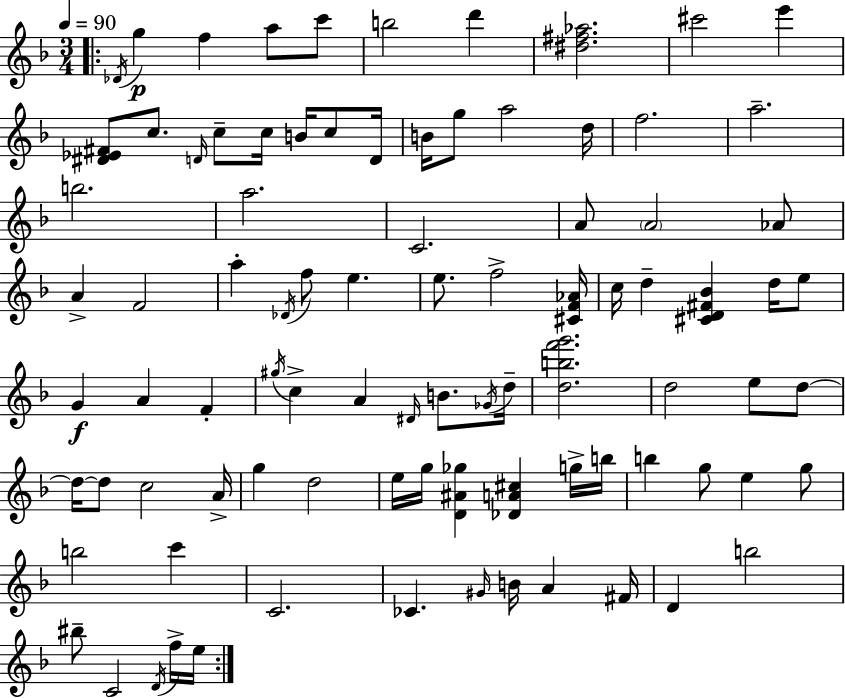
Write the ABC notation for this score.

X:1
T:
M:3/4
L:1/8
Q:1/4=90
K:Dm
|: {/_D/2} !p!g2 f2 a c' | =b4 d'2 | [^d^f_a]6 | ^c'4 e'2 |
[^D_E^F] c3/2 {=D/2} !tenuto!c c/2 =B/2 c =D/2 | =B/2 g a4 d/2 | f6 | !tenuto!a6 |
=b6 | a6 | C6 | A A4 _A |
!accent!A2 F4 | .a2 {/_D/2} f e3 | e3/2 !accent!f4 [^CF_A]/2 | c/2 !tenuto!d2 [^CD^FB]2 d/2 e |
!f!G2 A2 .F2 | {/^g/2} !accent!c2 A2 {^D/2} =B3/2 {/_G/2} !tenuto!=d/2 | [d=bf'g']6 | d4 e d- |
d/2- d c4 !accent!A/2 | g2 d4 | e/2 g/2 [D^A_g]2 [_D=A^c]2 !accent!=g/2 =b/2 | =b2 g e2 g |
=b4 c'2 | C6 | _C3 {^G/2} =B/2 A2 ^F/2 | D2 =b4 |
!tenuto!^b C4 {/D/2} !accent!f/2 e/2 :|